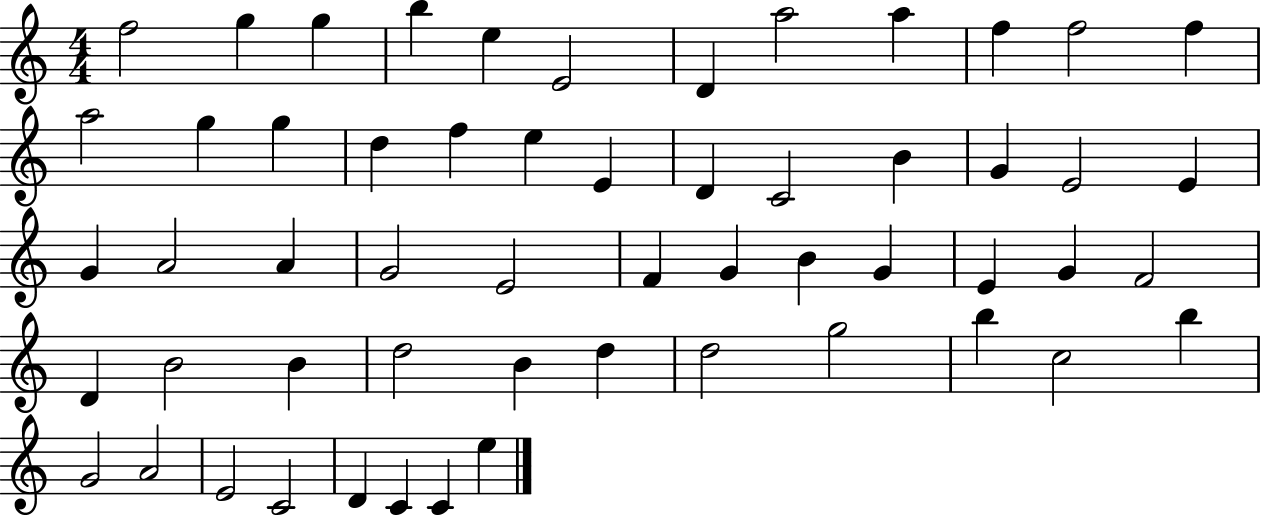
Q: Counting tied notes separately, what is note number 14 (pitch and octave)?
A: G5